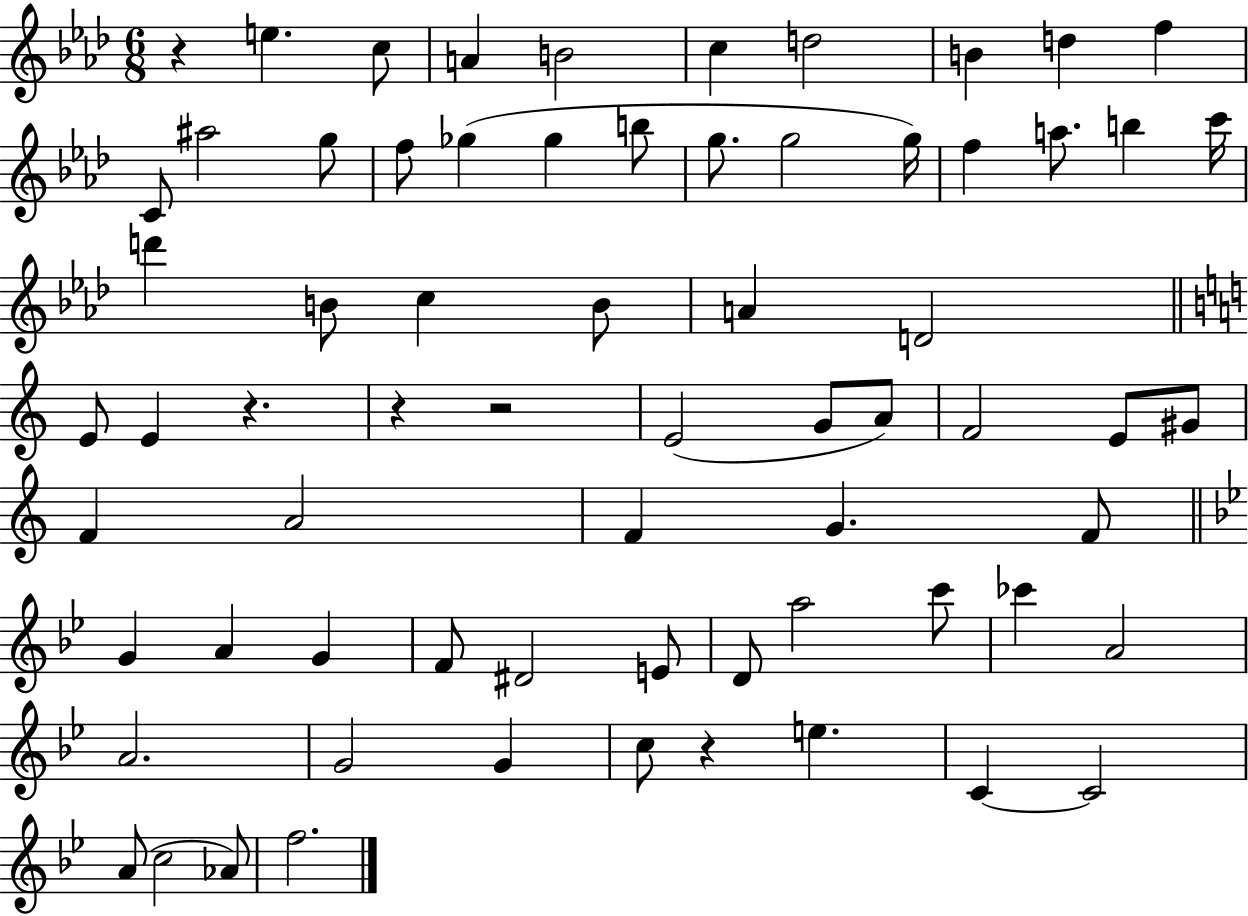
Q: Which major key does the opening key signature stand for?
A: Ab major